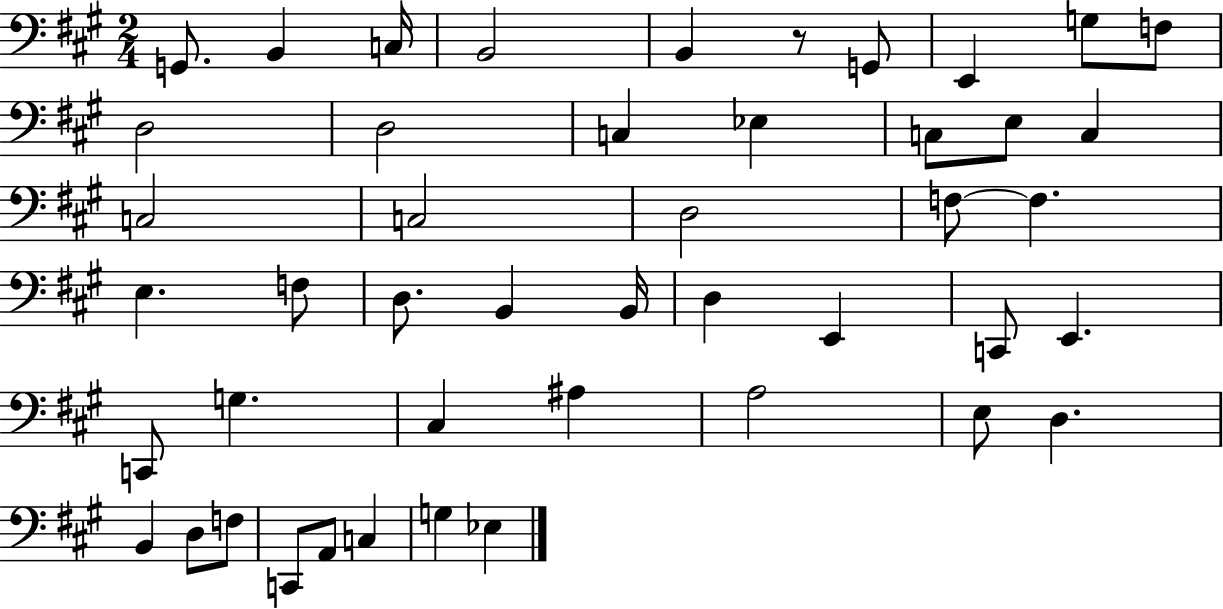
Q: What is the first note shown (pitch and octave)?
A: G2